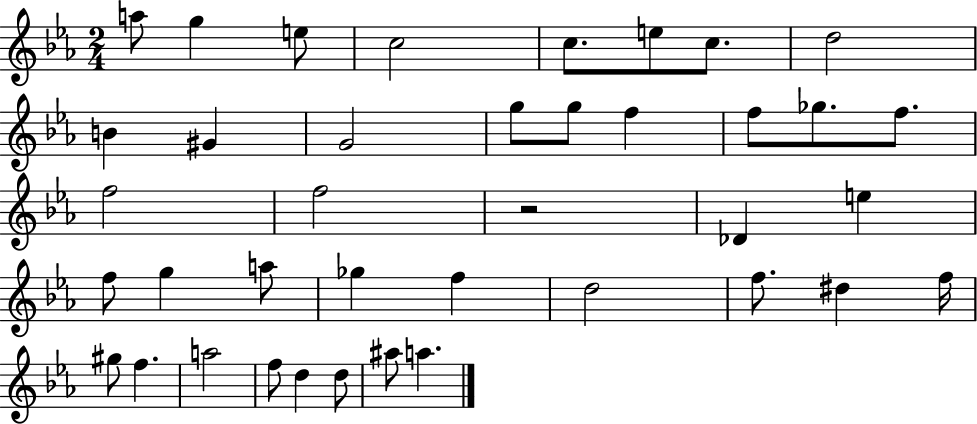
{
  \clef treble
  \numericTimeSignature
  \time 2/4
  \key ees \major
  a''8 g''4 e''8 | c''2 | c''8. e''8 c''8. | d''2 | \break b'4 gis'4 | g'2 | g''8 g''8 f''4 | f''8 ges''8. f''8. | \break f''2 | f''2 | r2 | des'4 e''4 | \break f''8 g''4 a''8 | ges''4 f''4 | d''2 | f''8. dis''4 f''16 | \break gis''8 f''4. | a''2 | f''8 d''4 d''8 | ais''8 a''4. | \break \bar "|."
}